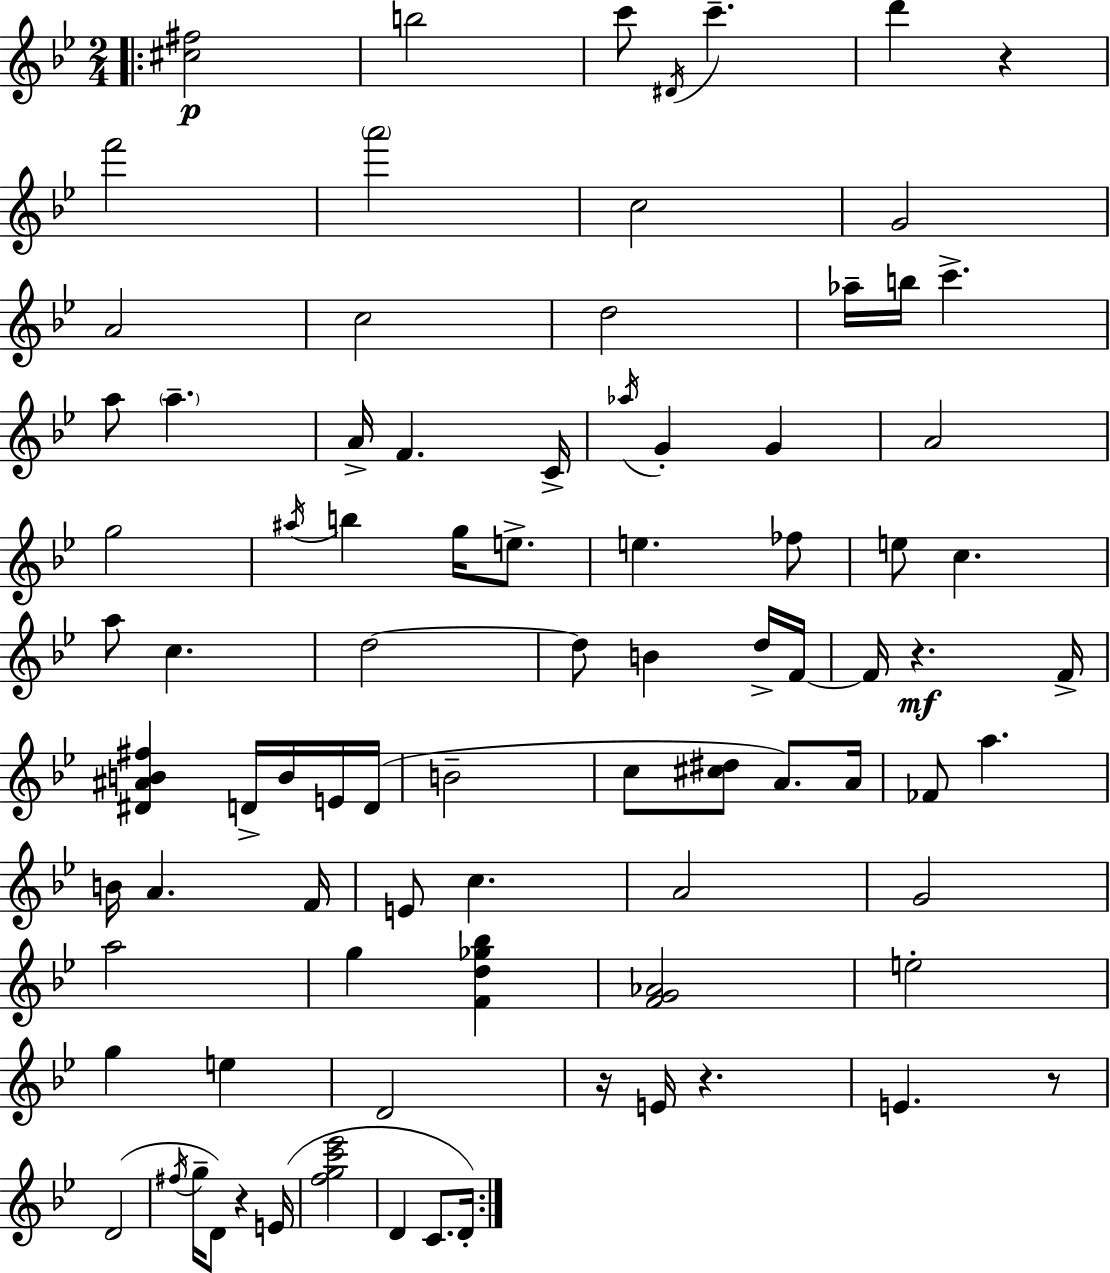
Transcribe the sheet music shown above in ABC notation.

X:1
T:
M:2/4
L:1/8
K:Gm
|: !p![^c^f]4 | =b4 | c' {/^D/2} !tenuto!c'3 | d'2 z2 |
f'4 | a'4 | c4 | G4 |
A4 | c4 | d4 | !tenuto!_a/2 =b/2 !accent!c'3 |
a !tenuto!a3 | !accent!A/2 F3 !accent!C/2 | {/_a/2} .G2 G2 | A4 |
g4 | {/^a/2} =b2 g/2 !accent!=e3/2 | =e3 _f | =e c3 |
a c3 | d4- | d =B2 !accent!d/2 F/2- | F/2 !mf!z3 !accent!F/2 |
[^D^A=B^f]2 !accent!=D/2 =B/2 =E/2 (=D/2 | !tenuto!=B4 | c [^c^d] A3/2) A/2 | _F a3 |
=B/2 A3 F/2 | =E c3 | A4 | G4 |
a4 | g2 [Fd_gb]2 | [FG_A]4 | .=e4 |
g2 =e2 | D4 | z/2 =E/2 z3 | =E3 z |
(D4 | {/^f/2} !tenuto!g/2 D) z2 (=E/2 | [fgc'e']4 | D2 C3/2 .D/2) :|